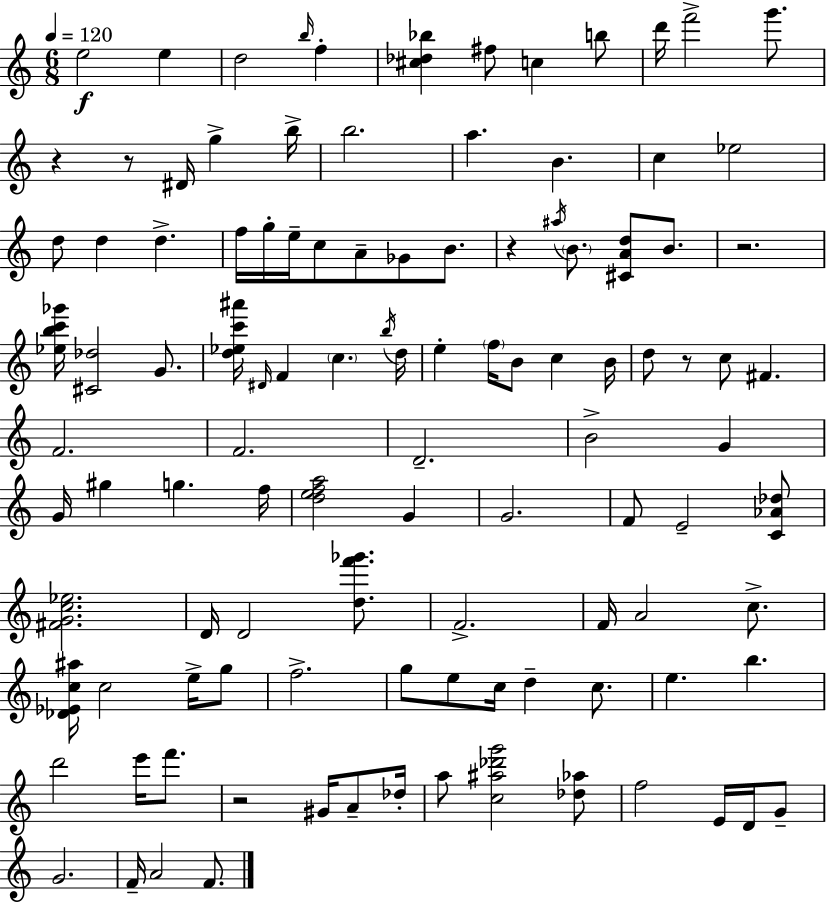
E5/h E5/q D5/h {B5/s} F5/q [C#5,Db5,Bb5]/q F#5/e C5/q B5/e D6/s F6/h G6/e. R/q R/e D#4/s G5/q B5/s B5/h. A5/q. B4/q. C5/q Eb5/h D5/e D5/q D5/q. F5/s G5/s E5/s C5/e A4/e Gb4/e B4/e. R/q {A#5/s} B4/e. [C#4,A4,D5]/e B4/e. R/h. [Eb5,B5,C6,Gb6]/s [C#4,Db5]/h G4/e. [D5,Eb5,C6,A#6]/s {D#4/s} F4/q C5/q. {B5/s} D5/s E5/q F5/s B4/e C5/q B4/s D5/e R/e C5/e F#4/q. F4/h. F4/h. D4/h. B4/h G4/q G4/s G#5/q G5/q. F5/s [D5,E5,F5,A5]/h G4/q G4/h. F4/e E4/h [C4,Ab4,Db5]/e [F#4,G4,C5,Eb5]/h. D4/s D4/h [D5,F6,Gb6]/e. F4/h. F4/s A4/h C5/e. [Db4,Eb4,C5,A#5]/s C5/h E5/s G5/e F5/h. G5/e E5/e C5/s D5/q C5/e. E5/q. B5/q. D6/h E6/s F6/e. R/h G#4/s A4/e Db5/s A5/e [C5,A#5,Db6,G6]/h [Db5,Ab5]/e F5/h E4/s D4/s G4/e G4/h. F4/s A4/h F4/e.